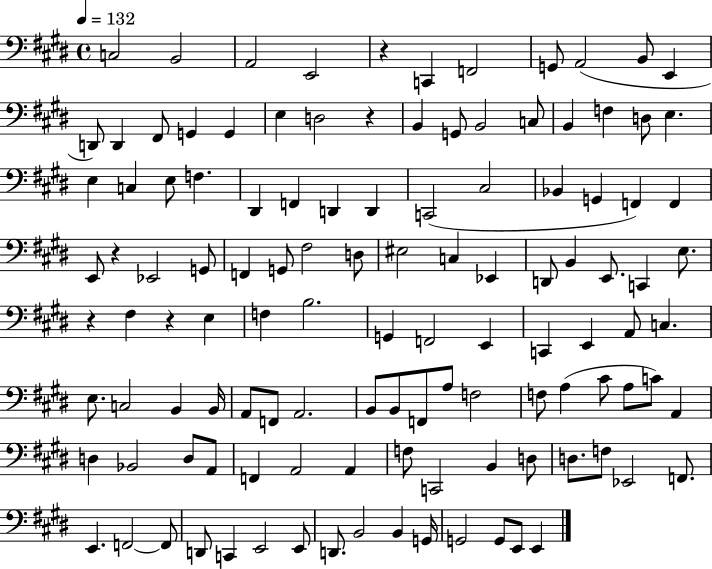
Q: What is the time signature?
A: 4/4